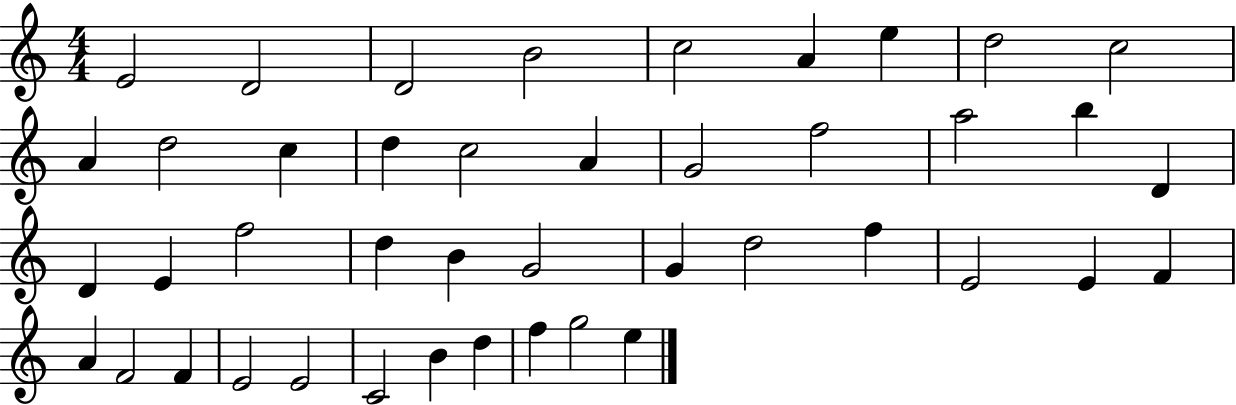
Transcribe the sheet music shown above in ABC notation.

X:1
T:
M:4/4
L:1/8
K:C
E4 D4 | D4 B4 | c4 A2 e2 | d4 c4 |
A2 d4 c2 | d2 c4 A2 | G4 f4 | a4 b2 D2 |
D2 E2 f4 | d2 B2 G4 | G2 d4 f2 | E4 E2 F2 |
A2 F4 F2 | E4 E4 | C4 B2 d2 | f2 g4 e2 |]